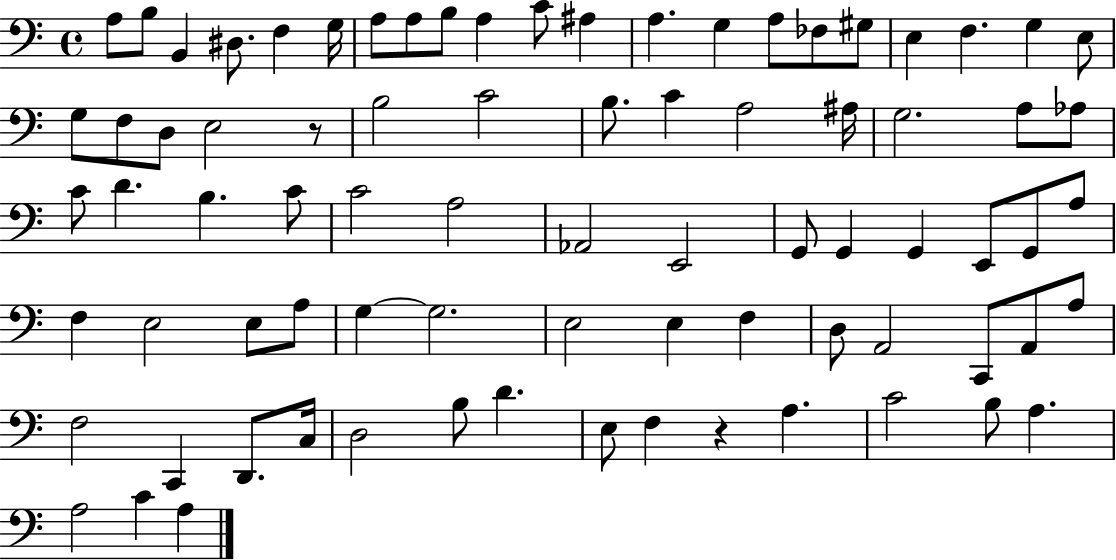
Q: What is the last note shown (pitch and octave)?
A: A3